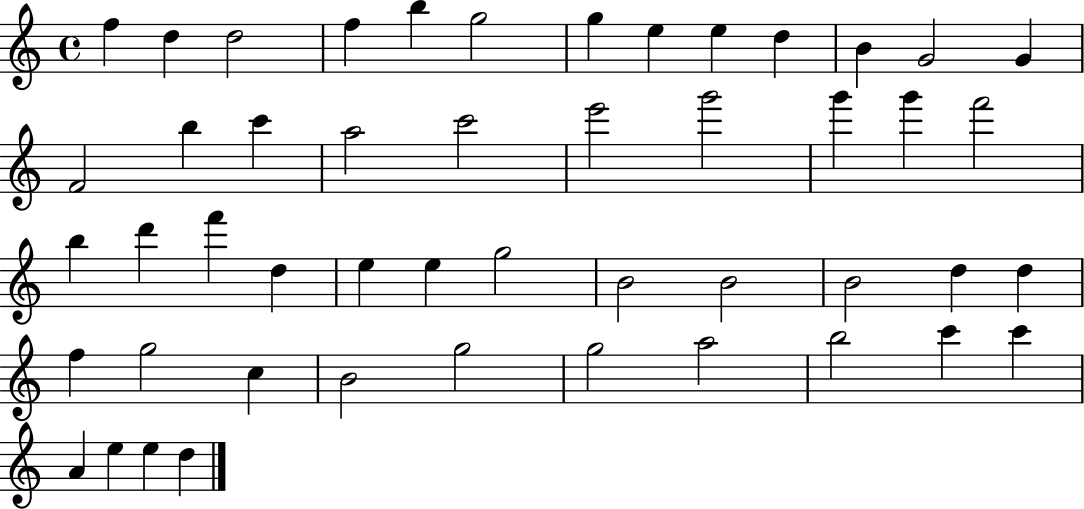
X:1
T:
M:C
L:1/8
K:C
f2 d2 d4 | f2 b2 g4 | g2 e2 e2 d2 | B2 G4 G2 |
F4 b2 c'2 | a4 c'4 | e'4 g'4 | g'2 g'2 f'4 |
b2 d'2 f'2 d2 | e2 e2 g4 | B4 B4 | B4 d2 d2 |
f2 g4 c2 | B4 g4 | g4 a4 | b4 c'2 c'2 |
A2 e2 e2 d2 |]